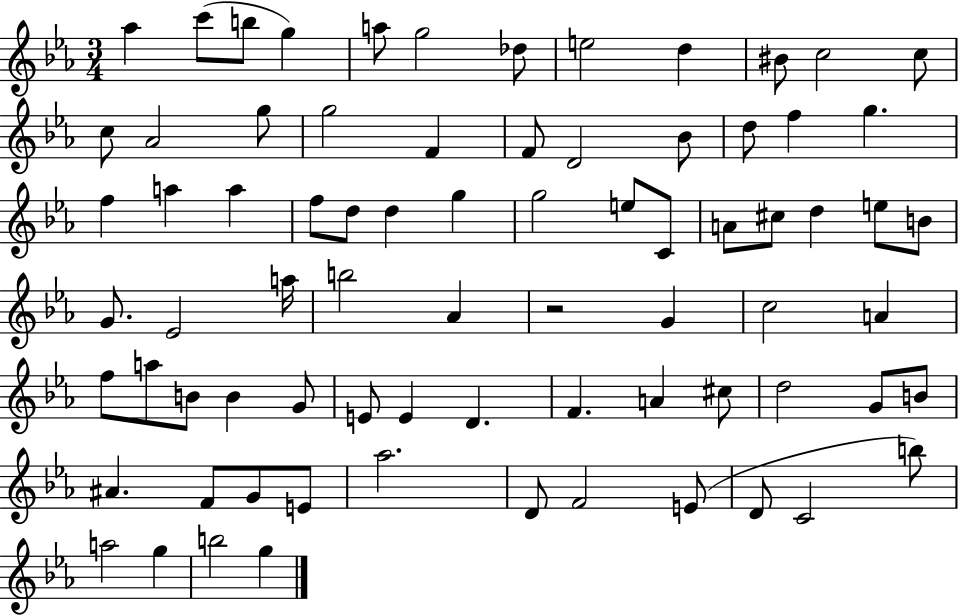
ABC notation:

X:1
T:
M:3/4
L:1/8
K:Eb
a2 (c' =b g2) | =a g4 _d | =e4 d2 | ^B c4 c |
c A4 g | g4 F2 | F D4 B | d f2 g3 |
f2 =a2 =a2 | f d d2 g2 | g4 =e C | =A ^c d2 =e =B |
G3/2 E4 =a/2 | =b4 A2 | z4 G2 | c4 =A2 |
f =a =B =B2 G | =E =E2 D3 | F3 =A2 ^c | d4 G =B |
^A3 F G =E | a6 | D F4 (=E | D C4 =b) |
=a4 g2 | =b4 g2 |]